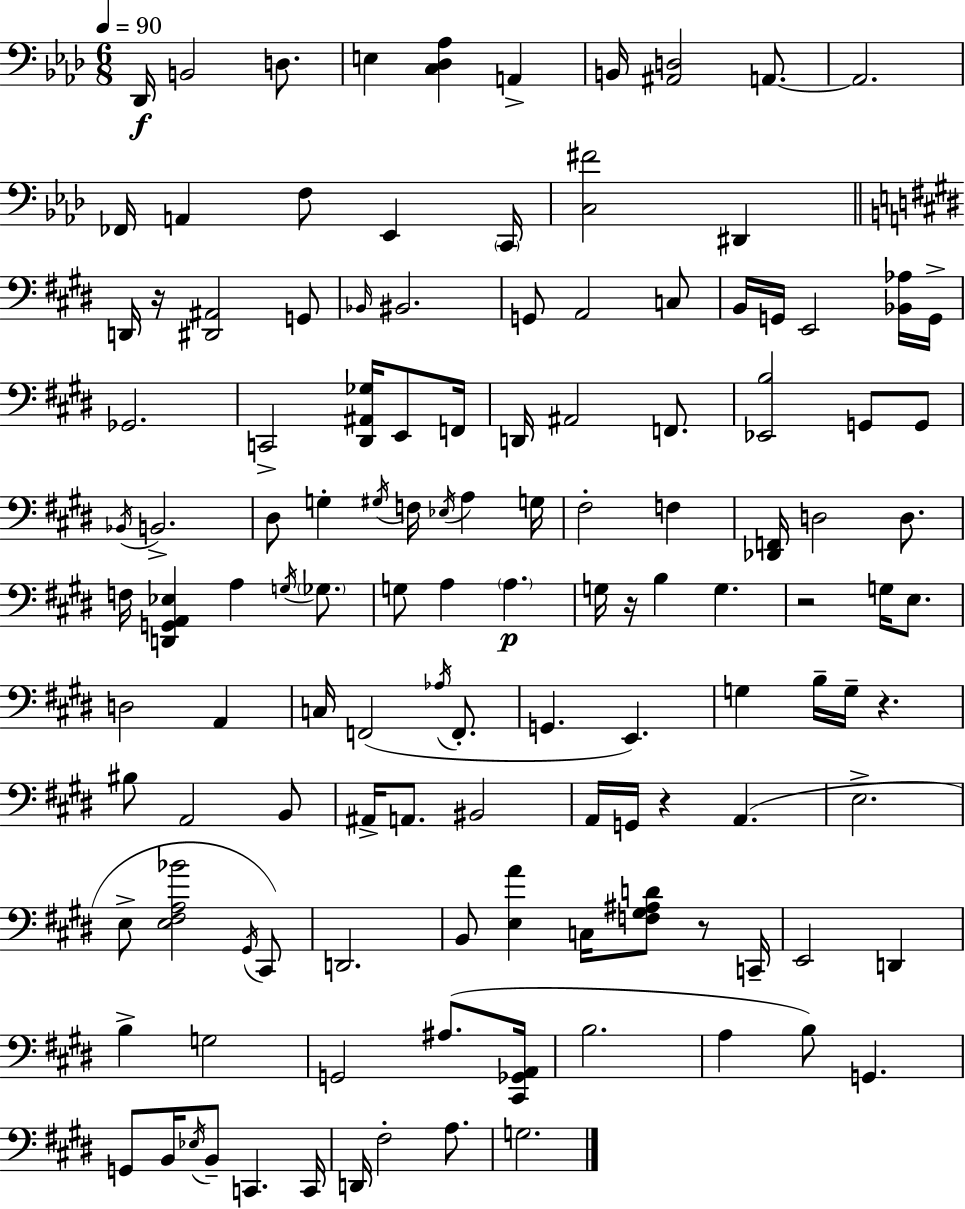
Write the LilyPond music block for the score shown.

{
  \clef bass
  \numericTimeSignature
  \time 6/8
  \key f \minor
  \tempo 4 = 90
  des,16\f b,2 d8. | e4 <c des aes>4 a,4-> | b,16 <ais, d>2 a,8.~ | a,2. | \break fes,16 a,4 f8 ees,4 \parenthesize c,16 | <c fis'>2 dis,4 | \bar "||" \break \key e \major d,16 r16 <dis, ais,>2 g,8 | \grace { bes,16 } bis,2. | g,8 a,2 c8 | b,16 g,16 e,2 <bes, aes>16 g,16-> | \break ges,2. | c,2-> <dis, ais, ges>16 e,8 f,16 | d,16 ais,2 f,8. | <ees, b>2 g,8 g,8 | \break \acciaccatura { bes,16 } b,2.-> | dis8 g4-. \acciaccatura { gis16 } f16 \acciaccatura { ees16 } a4 g16 | fis2-. f4 | <des, f,>16 d2 d8. | \break f16 <d, g, a, ees>4 a4 \acciaccatura { g16 } \parenthesize ges8. | g8 a4 \parenthesize a4.\p | g16 r16 b4 g4. | r2 g16 e8. | \break d2 a,4 | c16 f,2( \acciaccatura { aes16 } f,8.-. | g,4. e,4.) | g4 b16-- g16-- r4. | \break bis8 a,2 b,8 | ais,16-> a,8. bis,2 | a,16 g,16 r4 a,4.( | e2.-> | \break e8-> <e fis a bes'>2 \acciaccatura { gis,16 }) cis,8 | d,2. | b,8 <e a'>4 c16 <f gis ais d'>8 r8 c,16-- | e,2 d,4 | \break b4-> g2 | g,2 ais8.( <cis, ges, a,>16 | b2. | a4 b8) g,4. | \break g,8 b,16 \acciaccatura { ees16 } b,8-- c,4. c,16 | d,16 fis2-. a8. | g2. | \bar "|."
}